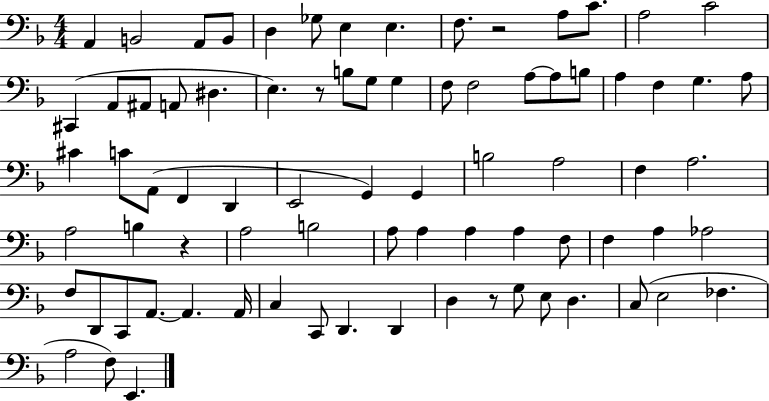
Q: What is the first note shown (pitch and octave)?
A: A2